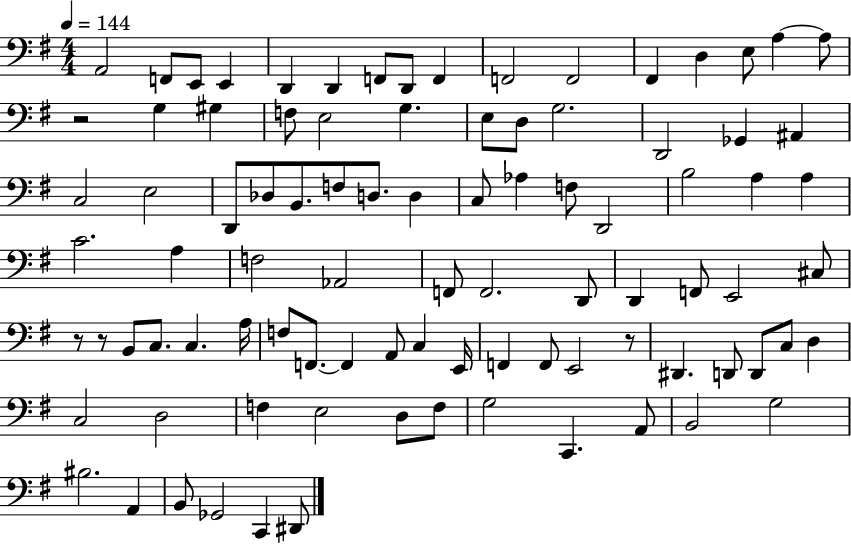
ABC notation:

X:1
T:
M:4/4
L:1/8
Q:1/4=144
K:G clef=bass
A,,4 =F,, E,, E,,2 | D,,2 D,,2 =F,, D,, =F,,2 | =F,,4 =F,,4 | F,,2 D,2 E, A,2- A, |
z4 G,2 ^G,2 | =F, E,4 G,3 | E, D, G,6 | D,,4 _G,,2 ^A,,2 |
C,4 E,4 | D,, _D, B,,3/2 =F, =D,3/2 =D,2 | C, _A,2 =F, D,,4 | B,4 A,2 A,2 |
C6 A,2 | =F,4 _A,,4 | =F,, =F,,6 D,, | D,,2 =F,, E,,4 ^C, |
z z B,, C,3/2 C,3 A,/2 | =F, =F,,3/2- =F,,2 A,, C,2 E,,/2 | =F,,2 =F,, E,,4 z | ^D,,3 =D,, =D,, C, =D,2 |
C,4 D,4 | =F,2 E,4 D, =F, | G,4 C,,3 A,, | B,,4 G,4 |
^B,6 A,,2 | B,, _G,,4 C,,2 ^D,, |]